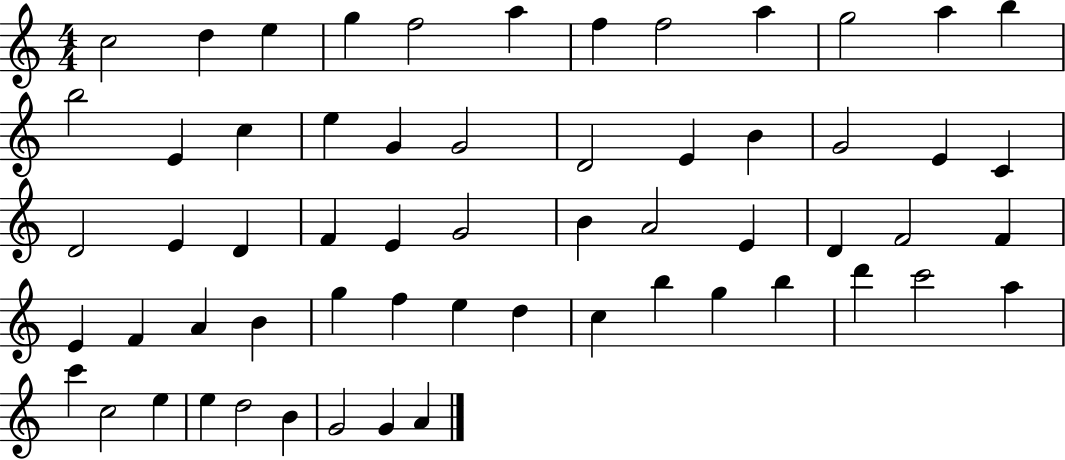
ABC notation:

X:1
T:
M:4/4
L:1/8
K:C
c4 d2 e2 | g2 f4 a2 | f2 f4 a2 | g4 a2 b2 |
b4 E2 c2 | e2 G2 G4 | D4 E2 B2 | G4 E2 C2 |
D4 E2 D2 | F2 E2 G4 | B2 A4 E2 | D2 F4 F2 |
E2 F2 A2 B2 | g2 f2 e2 d2 | c2 b2 g2 b2 | d'2 c'4 a2 |
c'2 c4 e2 | e2 d4 B2 | G4 G2 A2 |]